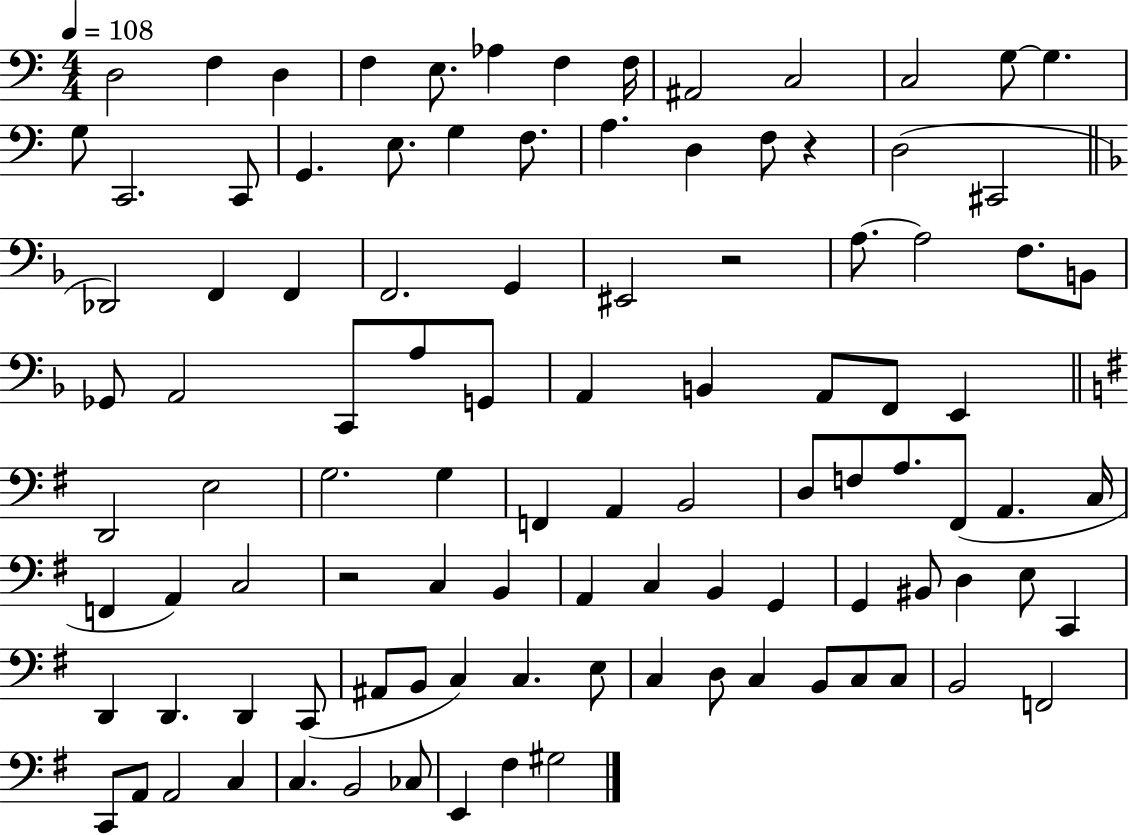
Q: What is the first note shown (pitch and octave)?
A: D3